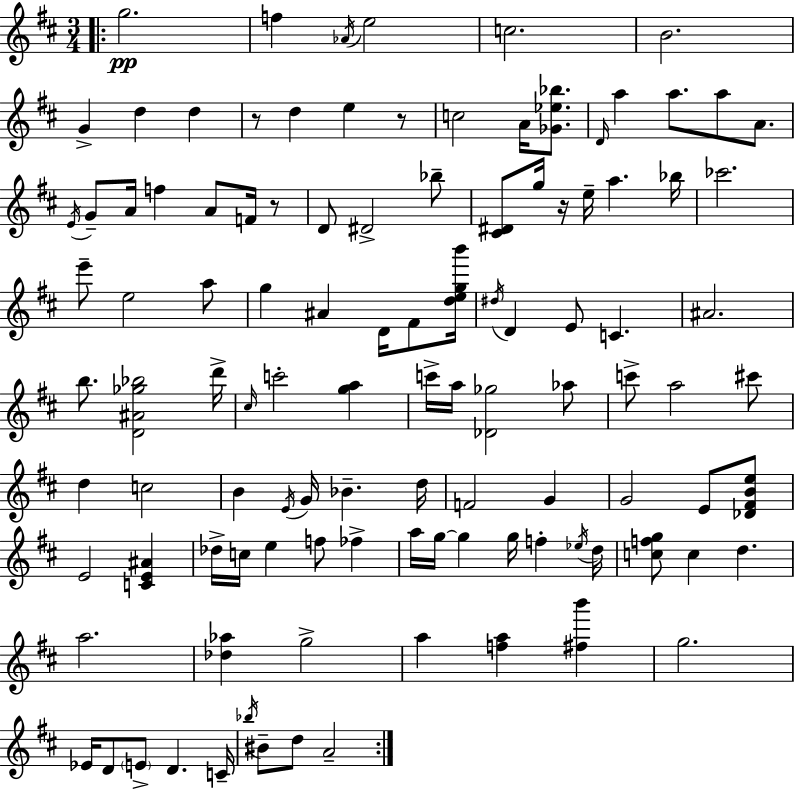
{
  \clef treble
  \numericTimeSignature
  \time 3/4
  \key d \major
  \repeat volta 2 { \bar ".|:" g''2.\pp | f''4 \acciaccatura { aes'16 } e''2 | c''2. | b'2. | \break g'4-> d''4 d''4 | r8 d''4 e''4 r8 | c''2 a'16 <ges' ees'' bes''>8. | \grace { d'16 } a''4 a''8. a''8 a'8. | \break \acciaccatura { e'16 } g'8-- a'16 f''4 a'8 f'16 r8 | d'8 dis'2-> bes''8-- | <cis' dis'>8 g''16 r16 e''16-- a''4. bes''16 | ces'''2. | \break e'''8-- e''2 a''8 | g''4 ais'4 d'16 fis'8 <d'' e'' g'' b'''>16 | \acciaccatura { dis''16 } d'4 e'8 c'4. | ais'2. | \break b''8. <d' ais' ges'' bes''>2 d'''16-> | \grace { cis''16 } c'''2-. <g'' a''>4 | c'''16-> a''16 <des' ges''>2 aes''8 | c'''8-> a''2 cis'''8 | \break d''4 c''2 | b'4 \acciaccatura { e'16 } g'16 bes'4.-- d''16 | f'2 g'4 | g'2 e'8 <des' fis' b' e''>8 | \break e'2 <c' e' ais'>4 | des''16-> c''16 e''4 f''8 fes''4-> | a''16 g''16~ g''4 g''16 f''4-. \acciaccatura { ees''16 } d''16 | <c'' f'' g''>8 c''4 d''4. | \break a''2. | <des'' aes''>4 g''2-> | a''4 <f'' a''>4 <fis'' b'''>4 | g''2. | \break ees'16 d'8 \parenthesize e'8-> d'4. c'16-- | \acciaccatura { bes''16 } bis'8-- d''8 a'2-- | }
}